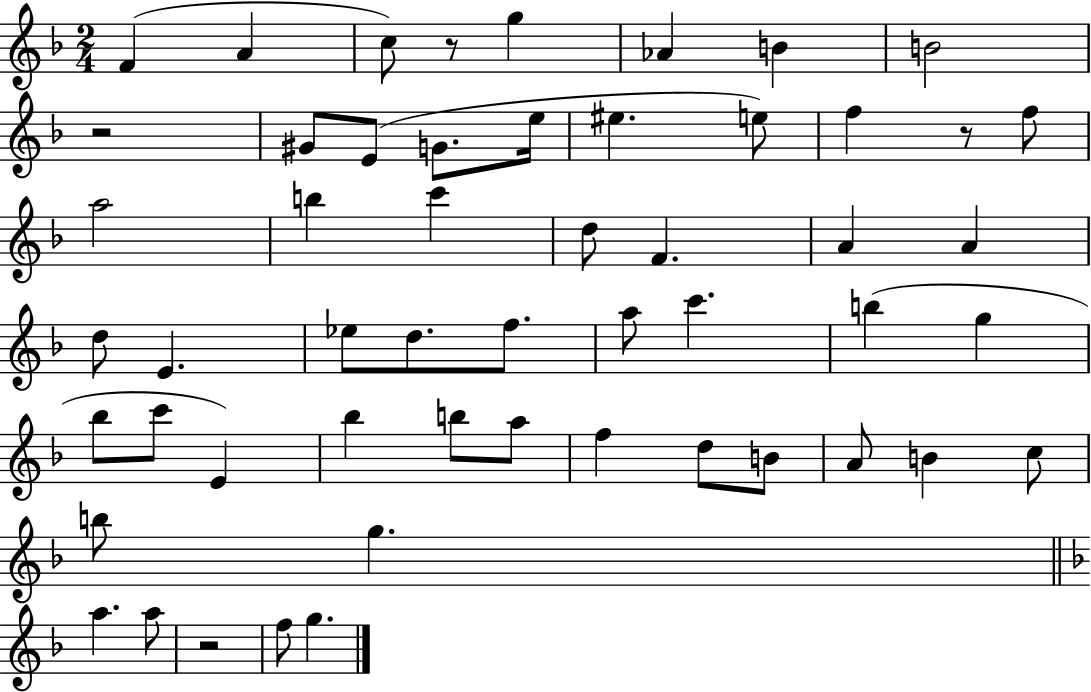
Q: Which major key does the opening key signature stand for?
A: F major